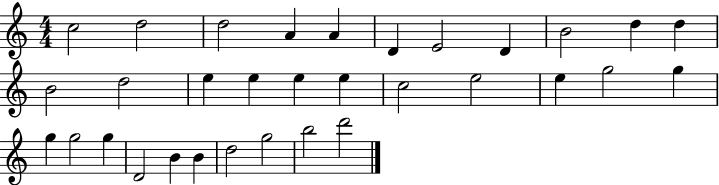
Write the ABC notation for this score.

X:1
T:
M:4/4
L:1/8
K:C
c4 d4 | d4 A2 A2 | D2 E4 D2 | B4 d2 d2 |
B4 d4 | e2 e2 e2 e2 | c4 e4 | e2 g4 g2 |
g2 g4 g2 | D4 B2 B2 | d4 g4 | b4 d'4 |]